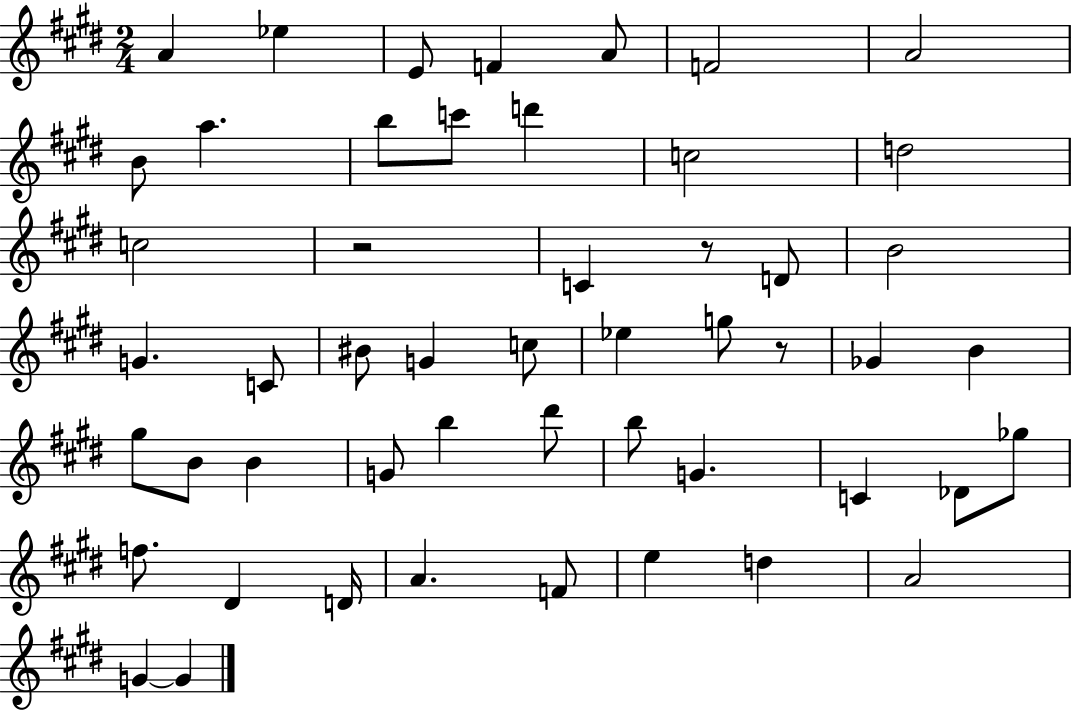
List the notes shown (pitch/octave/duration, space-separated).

A4/q Eb5/q E4/e F4/q A4/e F4/h A4/h B4/e A5/q. B5/e C6/e D6/q C5/h D5/h C5/h R/h C4/q R/e D4/e B4/h G4/q. C4/e B#4/e G4/q C5/e Eb5/q G5/e R/e Gb4/q B4/q G#5/e B4/e B4/q G4/e B5/q D#6/e B5/e G4/q. C4/q Db4/e Gb5/e F5/e. D#4/q D4/s A4/q. F4/e E5/q D5/q A4/h G4/q G4/q